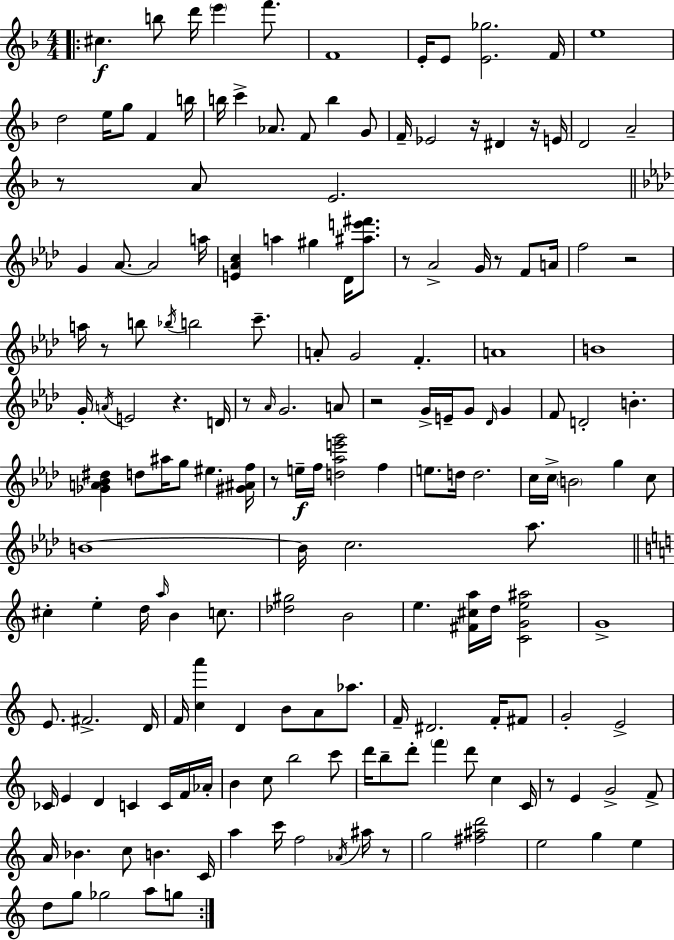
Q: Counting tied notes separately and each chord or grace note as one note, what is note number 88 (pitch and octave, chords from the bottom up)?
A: B4